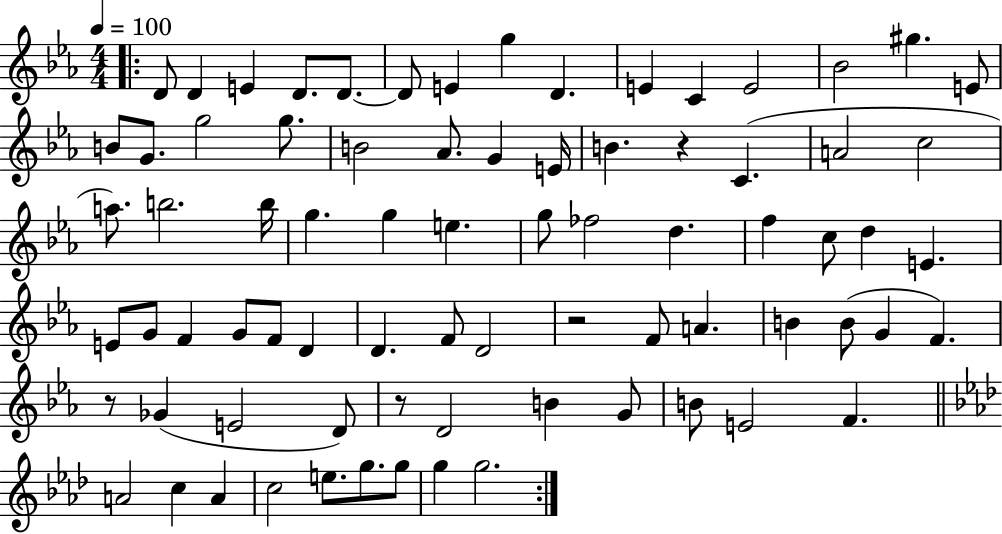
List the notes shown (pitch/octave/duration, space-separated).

D4/e D4/q E4/q D4/e. D4/e. D4/e E4/q G5/q D4/q. E4/q C4/q E4/h Bb4/h G#5/q. E4/e B4/e G4/e. G5/h G5/e. B4/h Ab4/e. G4/q E4/s B4/q. R/q C4/q. A4/h C5/h A5/e. B5/h. B5/s G5/q. G5/q E5/q. G5/e Fb5/h D5/q. F5/q C5/e D5/q E4/q. E4/e G4/e F4/q G4/e F4/e D4/q D4/q. F4/e D4/h R/h F4/e A4/q. B4/q B4/e G4/q F4/q. R/e Gb4/q E4/h D4/e R/e D4/h B4/q G4/e B4/e E4/h F4/q. A4/h C5/q A4/q C5/h E5/e. G5/e. G5/e G5/q G5/h.